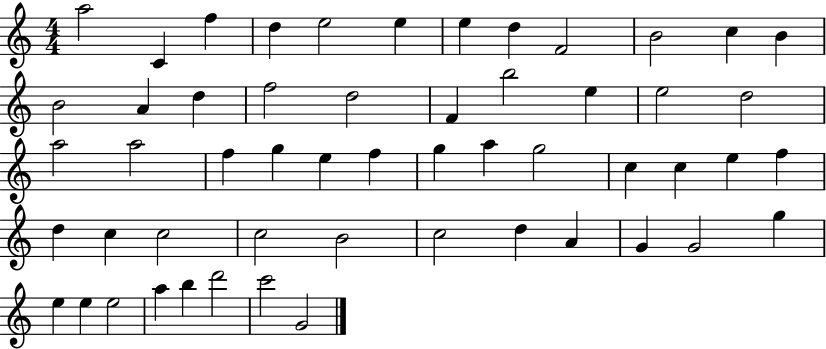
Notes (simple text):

A5/h C4/q F5/q D5/q E5/h E5/q E5/q D5/q F4/h B4/h C5/q B4/q B4/h A4/q D5/q F5/h D5/h F4/q B5/h E5/q E5/h D5/h A5/h A5/h F5/q G5/q E5/q F5/q G5/q A5/q G5/h C5/q C5/q E5/q F5/q D5/q C5/q C5/h C5/h B4/h C5/h D5/q A4/q G4/q G4/h G5/q E5/q E5/q E5/h A5/q B5/q D6/h C6/h G4/h